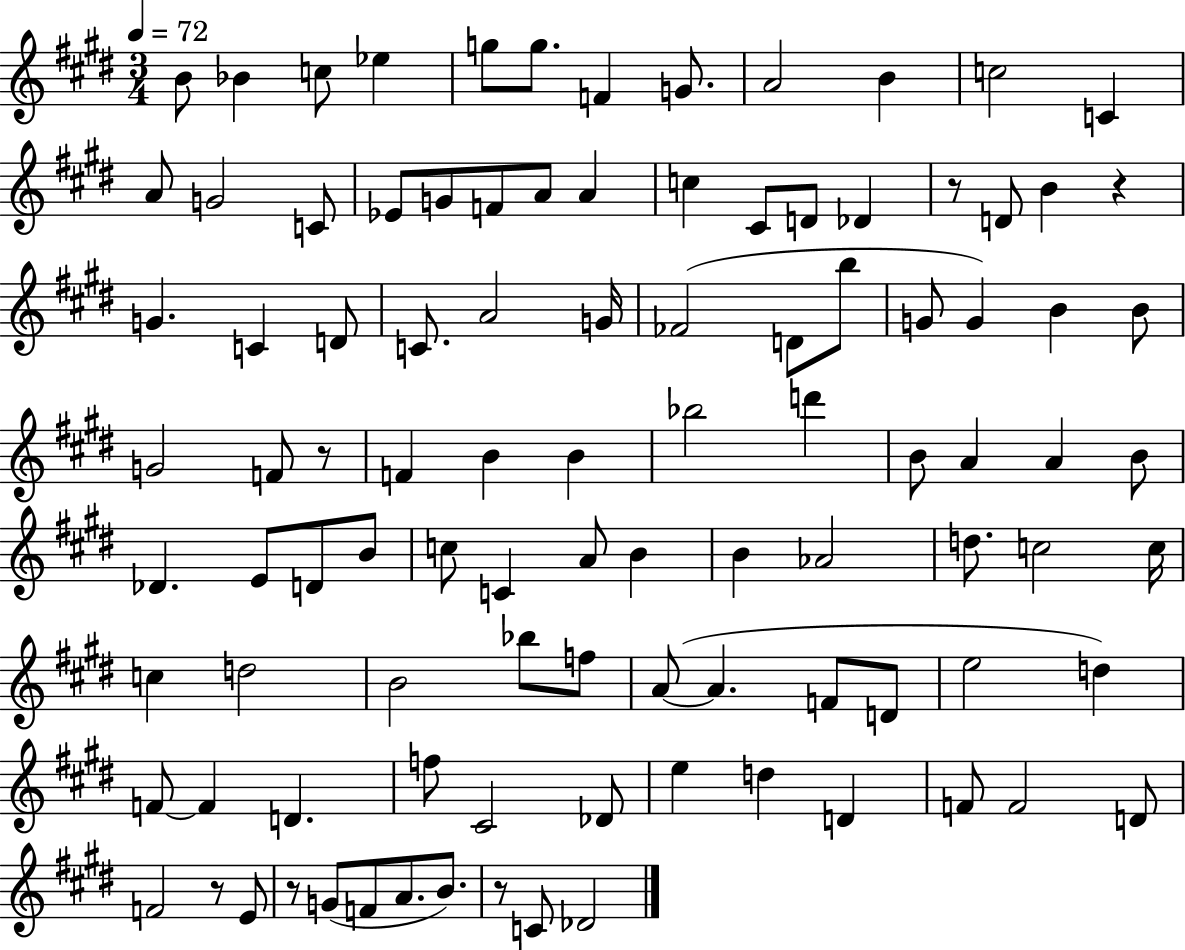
X:1
T:
M:3/4
L:1/8
Q:1/4=72
K:E
B _B2 =c _e2 | =g =g3/2 =F2 =G3/2 | A4 B2 | =c4 =C2 |
A =G4 =C | _E =G =F A A2 | =c2 ^C =D _D2 | z =D B2 z2 |
=G3 =C2 =D | =C3/2 A4 =G/2 | (_F4 =D b | =G =G2) B2 B |
=G4 =F z | =F2 B2 B2 | _b4 =d'2 | B A2 A2 B |
_D3 E =D B | =c =C2 A B2 | B2 _A4 | =d3/2 =c4 =c/2 |
=c2 =d4 | B4 _b =f | (A- A3 =F =D | e4 =d2) |
=F- =F2 =D3 | =f C4 _D | e2 =d2 =D2 | =F =F4 =D |
=F4 z E | z (=G =F A3/2 B3/2) | z =C _D4 |]